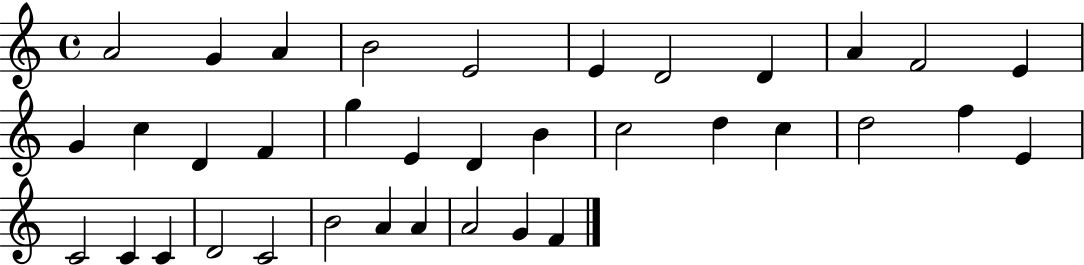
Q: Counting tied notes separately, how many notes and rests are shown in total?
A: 36